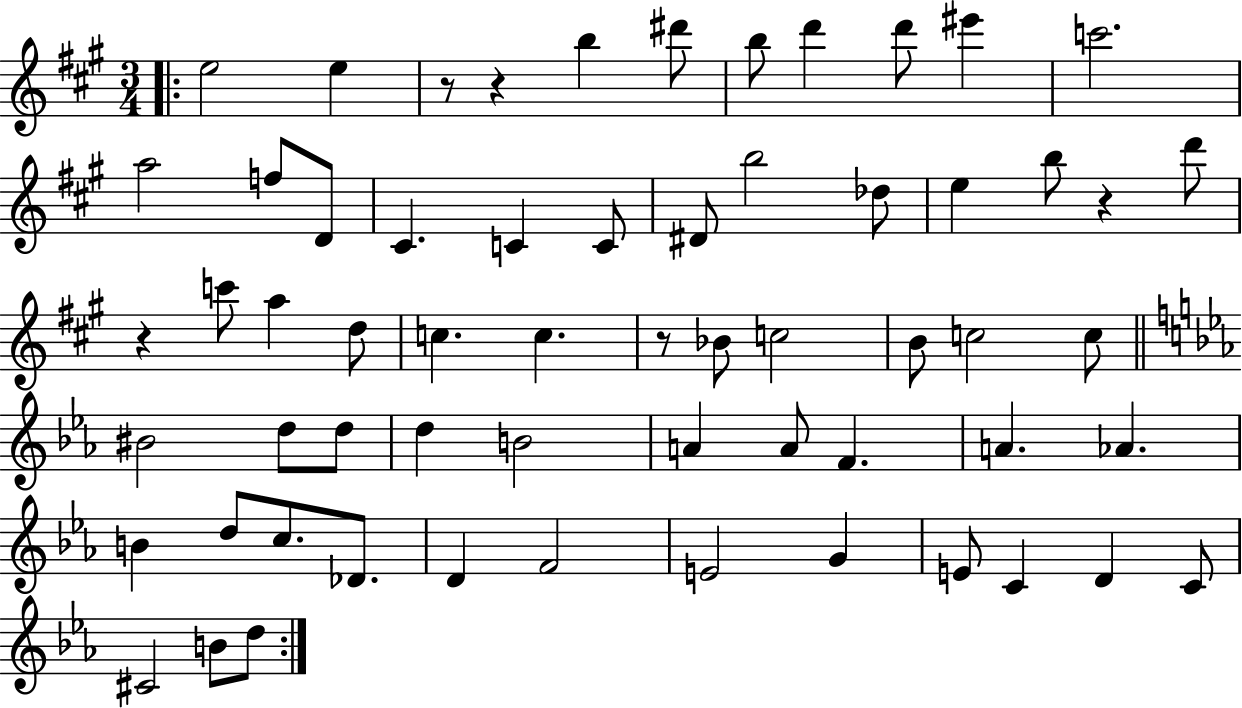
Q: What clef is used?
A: treble